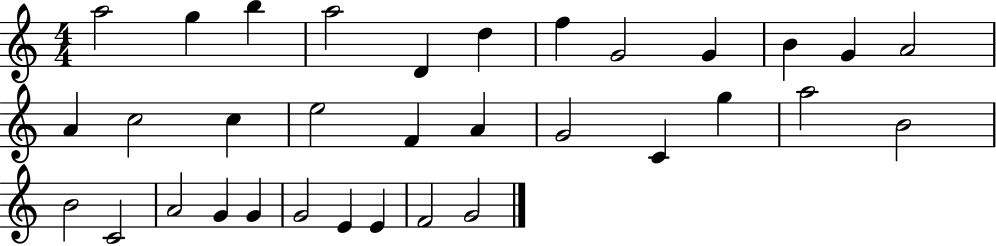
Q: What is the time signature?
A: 4/4